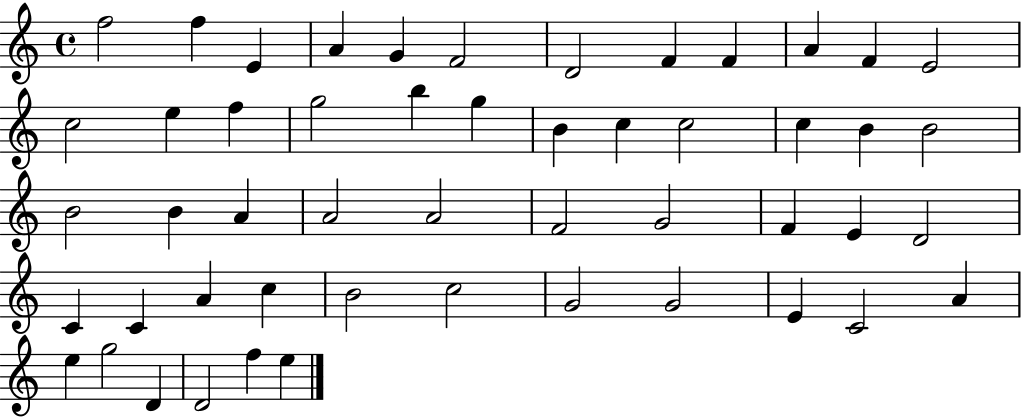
X:1
T:
M:C
L:1/8
K:C
f4 f2 E2 | A2 G2 F4 | D4 F2 F2 | A2 F2 E4 |
c4 e2 f2 | g4 b2 g2 | B2 c2 c4 | c2 B2 B4 |
B4 B2 A2 | A4 A4 | F4 G4 | F2 E2 D4 |
C2 C2 A2 c2 | B4 c4 | G4 G4 | E2 C4 A2 |
e2 g4 D2 | D4 f2 e2 |]